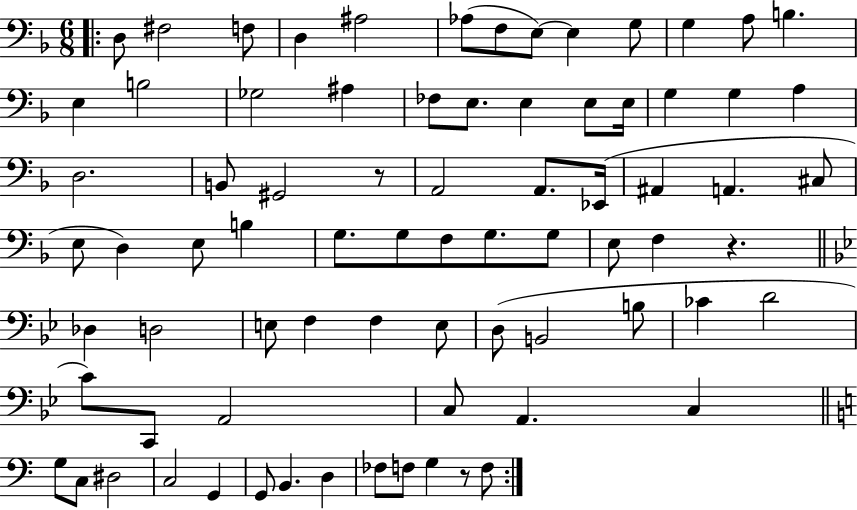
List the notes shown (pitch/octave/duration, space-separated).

D3/e F#3/h F3/e D3/q A#3/h Ab3/e F3/e E3/e E3/q G3/e G3/q A3/e B3/q. E3/q B3/h Gb3/h A#3/q Fb3/e E3/e. E3/q E3/e E3/s G3/q G3/q A3/q D3/h. B2/e G#2/h R/e A2/h A2/e. Eb2/s A#2/q A2/q. C#3/e E3/e D3/q E3/e B3/q G3/e. G3/e F3/e G3/e. G3/e E3/e F3/q R/q. Db3/q D3/h E3/e F3/q F3/q E3/e D3/e B2/h B3/e Cb4/q D4/h C4/e C2/e A2/h C3/e A2/q. C3/q G3/e C3/e D#3/h C3/h G2/q G2/e B2/q. D3/q Fb3/e F3/e G3/q R/e F3/e